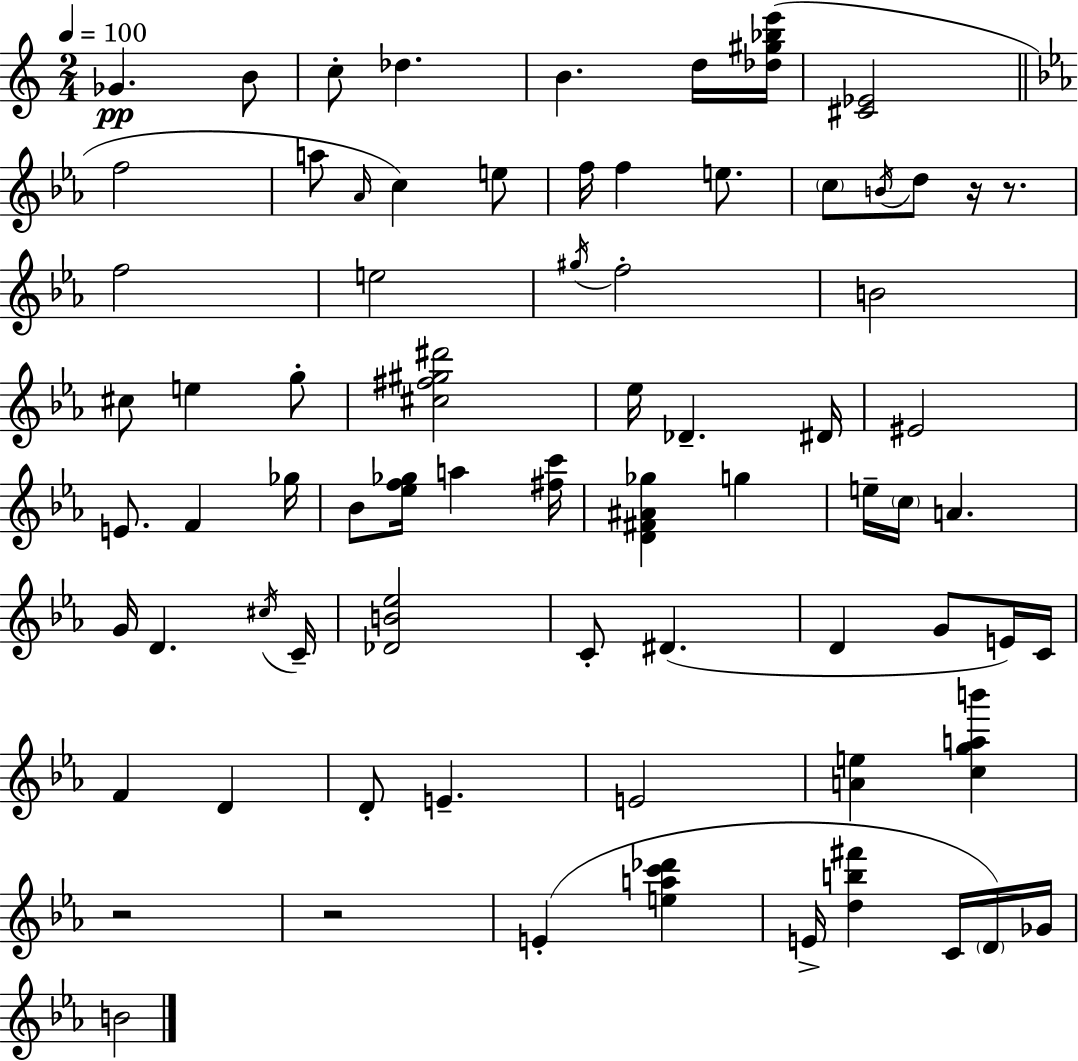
Gb4/q. B4/e C5/e Db5/q. B4/q. D5/s [Db5,G#5,Bb5,E6]/s [C#4,Eb4]/h F5/h A5/e {Ab4/s} C5/q E5/e F5/s F5/q E5/e. C5/e {B4/s} D5/e R/s R/e. F5/h E5/h {G#5/s} F5/h B4/h C#5/e E5/q G5/e [C#5,F#5,G#5,D#6]/h Eb5/s Db4/q. D#4/s E#4/h E4/e. F4/q Gb5/s Bb4/e [Eb5,F5,Gb5]/s A5/q [F#5,C6]/s [D4,F#4,A#4,Gb5]/q G5/q E5/s C5/s A4/q. G4/s D4/q. {C#5/s} C4/s [Db4,B4,Eb5]/h C4/e D#4/q. D4/q G4/e E4/s C4/s F4/q D4/q D4/e E4/q. E4/h [A4,E5]/q [C5,G5,A5,B6]/q R/h R/h E4/q [E5,A5,C6,Db6]/q E4/s [D5,B5,F#6]/q C4/s D4/s Gb4/s B4/h